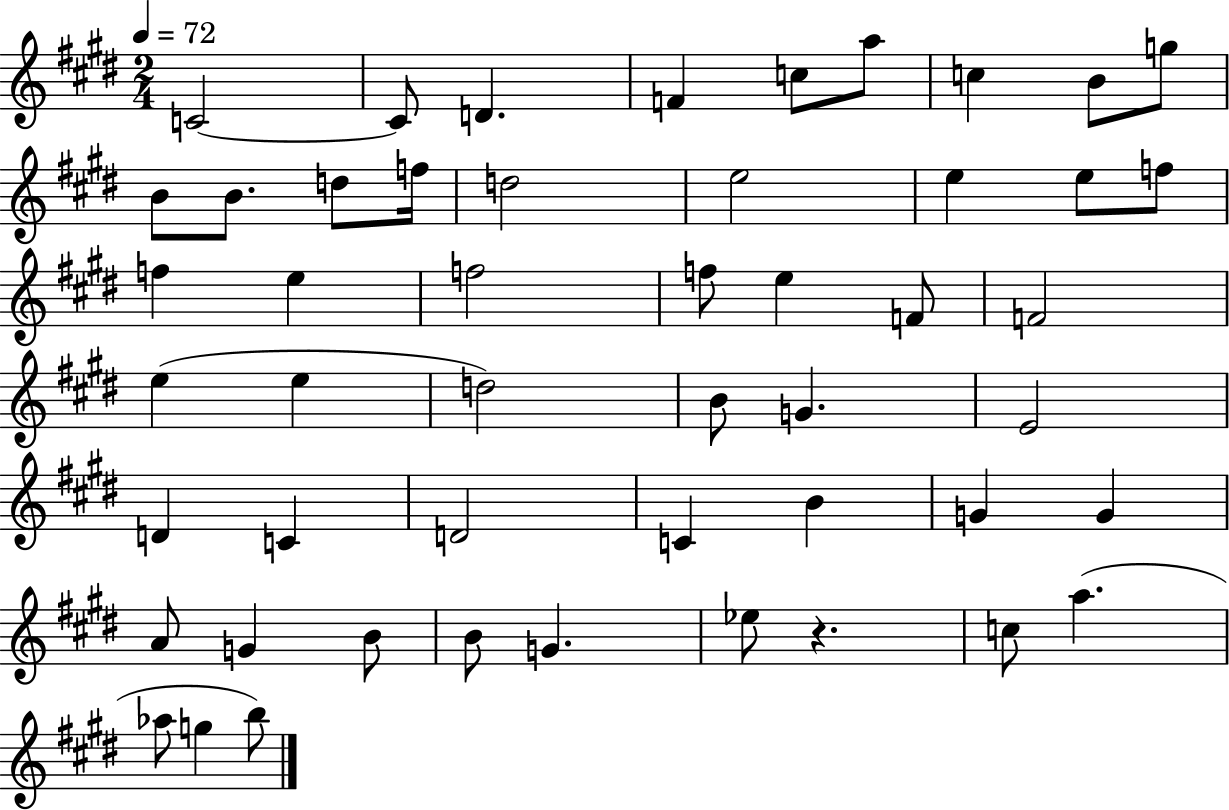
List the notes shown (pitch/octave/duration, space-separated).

C4/h C4/e D4/q. F4/q C5/e A5/e C5/q B4/e G5/e B4/e B4/e. D5/e F5/s D5/h E5/h E5/q E5/e F5/e F5/q E5/q F5/h F5/e E5/q F4/e F4/h E5/q E5/q D5/h B4/e G4/q. E4/h D4/q C4/q D4/h C4/q B4/q G4/q G4/q A4/e G4/q B4/e B4/e G4/q. Eb5/e R/q. C5/e A5/q. Ab5/e G5/q B5/e